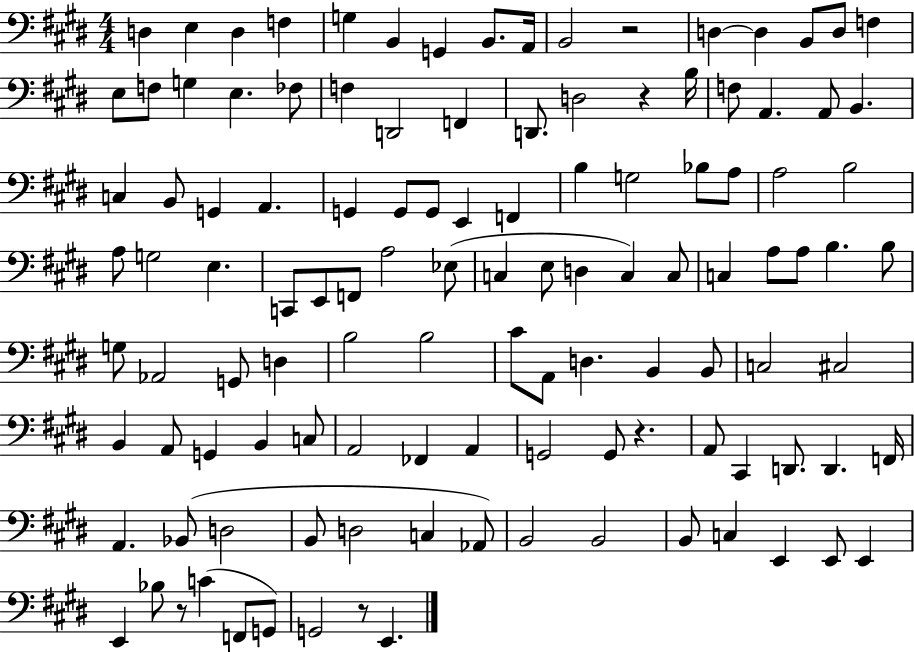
{
  \clef bass
  \numericTimeSignature
  \time 4/4
  \key e \major
  d4 e4 d4 f4 | g4 b,4 g,4 b,8. a,16 | b,2 r2 | d4~ d4 b,8 d8 f4 | \break e8 f8 g4 e4. fes8 | f4 d,2 f,4 | d,8. d2 r4 b16 | f8 a,4. a,8 b,4. | \break c4 b,8 g,4 a,4. | g,4 g,8 g,8 e,4 f,4 | b4 g2 bes8 a8 | a2 b2 | \break a8 g2 e4. | c,8 e,8 f,8 a2 ees8( | c4 e8 d4 c4) c8 | c4 a8 a8 b4. b8 | \break g8 aes,2 g,8 d4 | b2 b2 | cis'8 a,8 d4. b,4 b,8 | c2 cis2 | \break b,4 a,8 g,4 b,4 c8 | a,2 fes,4 a,4 | g,2 g,8 r4. | a,8 cis,4 d,8. d,4. f,16 | \break a,4. bes,8( d2 | b,8 d2 c4 aes,8) | b,2 b,2 | b,8 c4 e,4 e,8 e,4 | \break e,4 bes8 r8 c'4( f,8 g,8) | g,2 r8 e,4. | \bar "|."
}